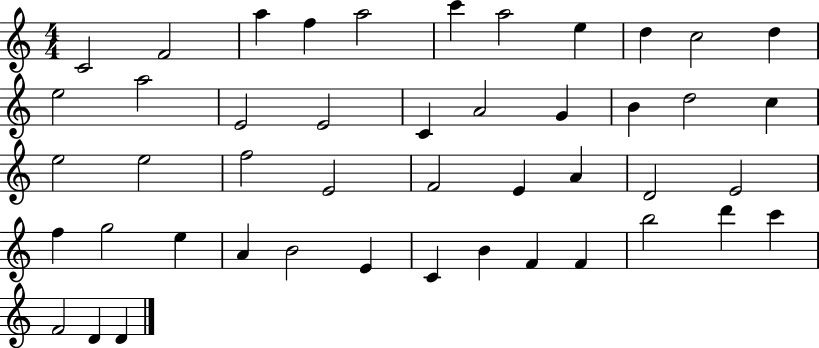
{
  \clef treble
  \numericTimeSignature
  \time 4/4
  \key c \major
  c'2 f'2 | a''4 f''4 a''2 | c'''4 a''2 e''4 | d''4 c''2 d''4 | \break e''2 a''2 | e'2 e'2 | c'4 a'2 g'4 | b'4 d''2 c''4 | \break e''2 e''2 | f''2 e'2 | f'2 e'4 a'4 | d'2 e'2 | \break f''4 g''2 e''4 | a'4 b'2 e'4 | c'4 b'4 f'4 f'4 | b''2 d'''4 c'''4 | \break f'2 d'4 d'4 | \bar "|."
}